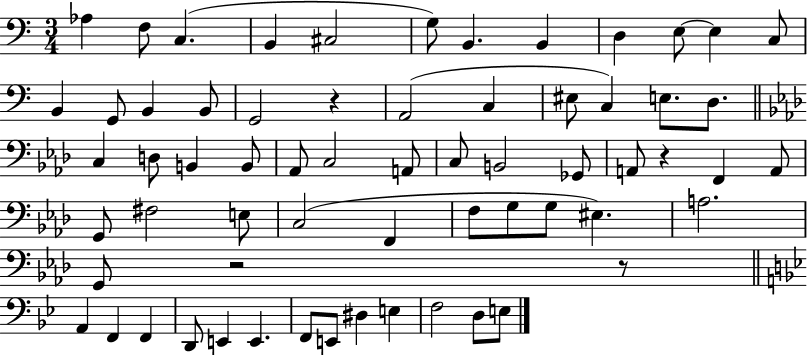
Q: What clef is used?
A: bass